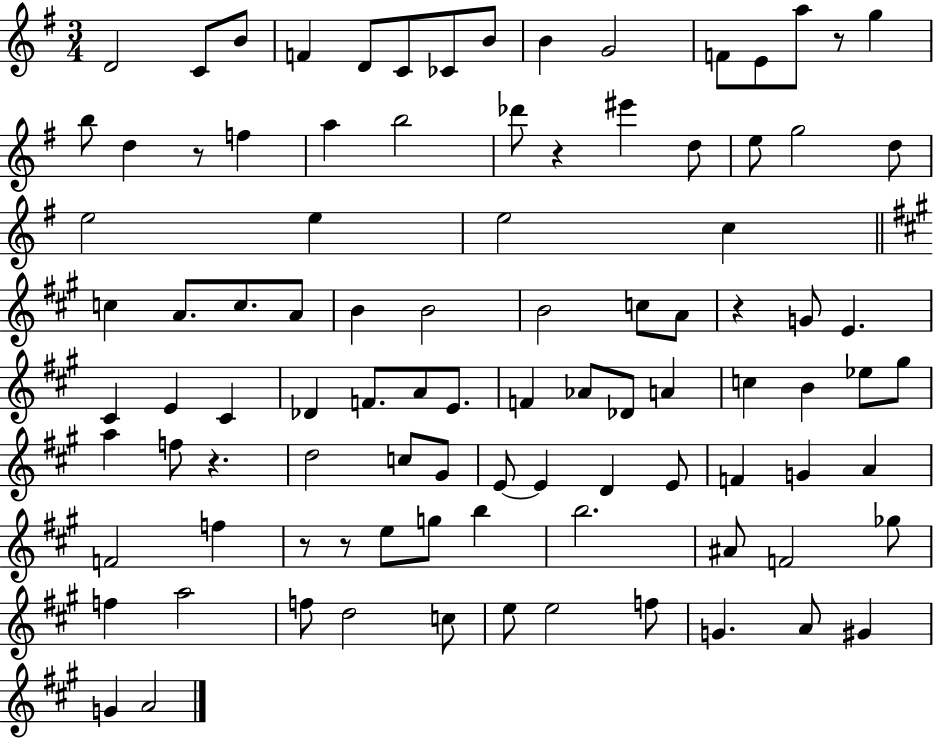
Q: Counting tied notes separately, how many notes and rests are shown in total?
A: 96